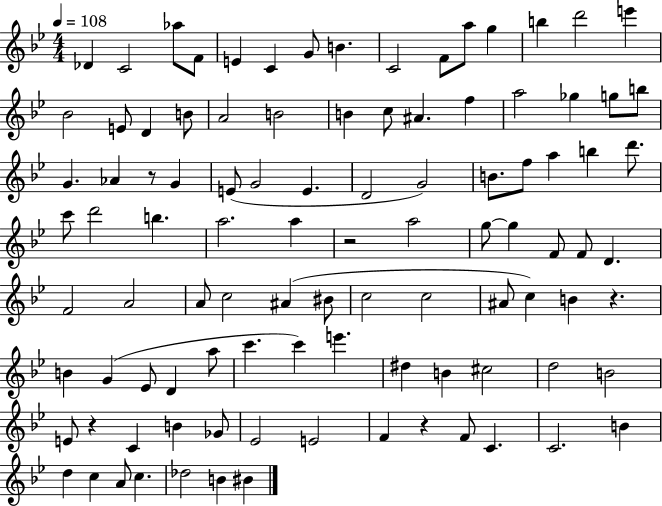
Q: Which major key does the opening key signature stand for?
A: Bb major